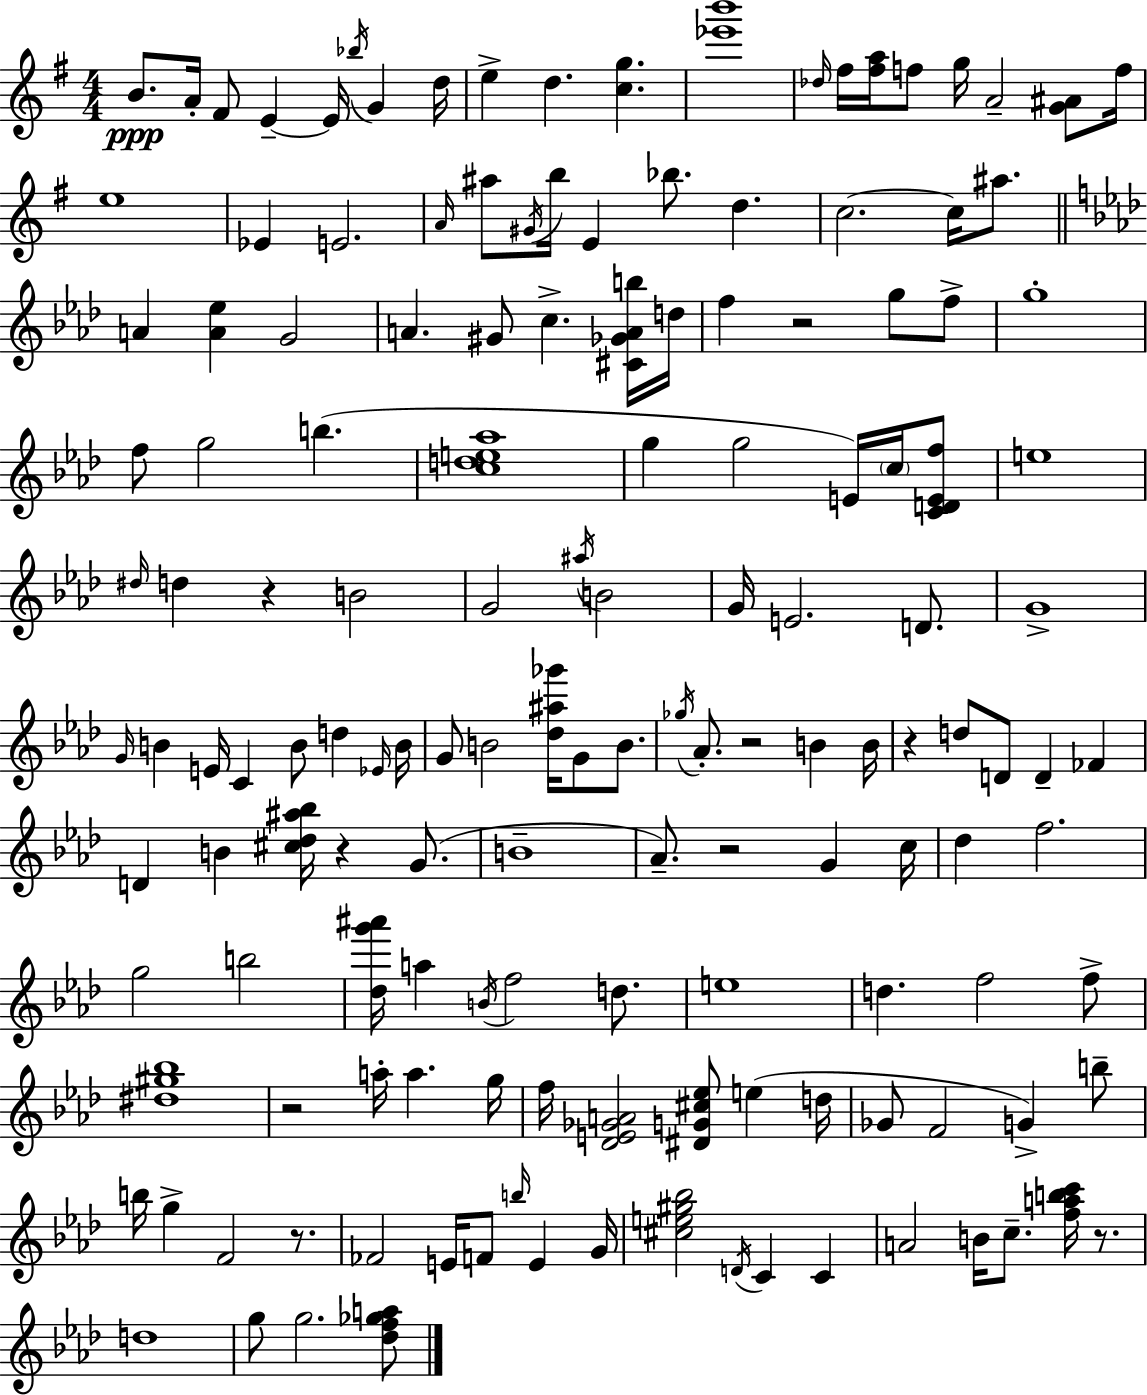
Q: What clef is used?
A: treble